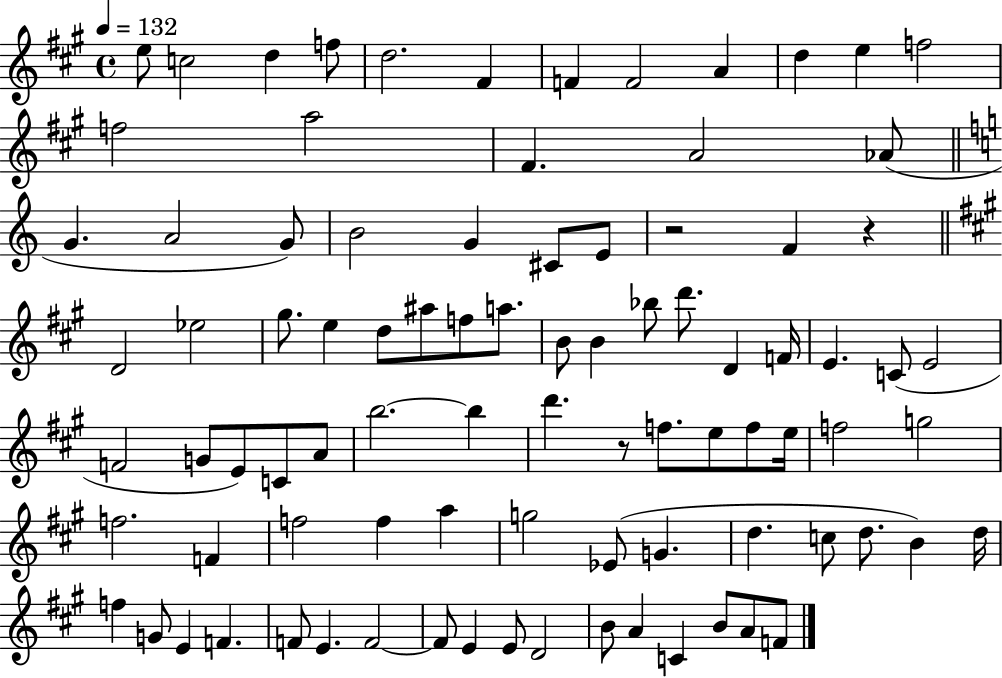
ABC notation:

X:1
T:
M:C
L:1/8
Q:1/4=132
K:A
e =c4 d2 =f | d6 F2 | =F2 =F4 A2 | d2 e2 =f4 |
=f4 a4 | F3 A4 (_A ||
K:C
G3 A4 G) | B4 G2 ^C E | z4 F2 z2 ||
K:A
D4 _e4 | g3/2 e2 d ^a =f =a3/2 | B B2 _b d'3/2 D2 =F/2 | E3 (=C E4 |
=F4 =G E) =C A | b6- b2 | d'3 z =f3/2 e =f e/2 | =f4 =g4 |
=f6 =F2 | =f4 =f2 a2 | =g4 (_E =G3 | d3 =c d3/2 B2) d/2 |
=f2 =G E2 =F3 | =F E3 =F4- | =F E2 E D4 | B A2 =C2 B A =F |]